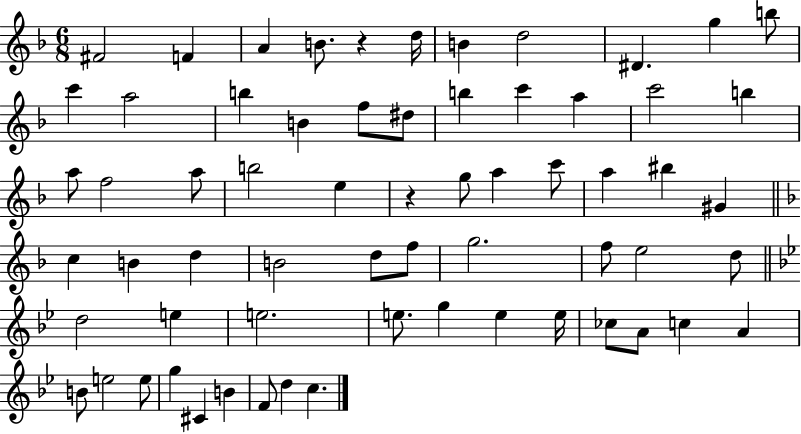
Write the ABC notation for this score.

X:1
T:
M:6/8
L:1/8
K:F
^F4 =F2 | A2 =B3/2 z2 d/2 | =B2 d4 | ^D3 g2 =b |
c'2 a4 | =b2 =B2 f ^d | =b2 c'2 a2 | c'4 =b2 |
a f4 a | =b4 e2 | z2 g a2 c' | a2 ^b2 ^G2 ||
K:F
c2 =B2 d2 | =B4 d f | g6 | f e4 d ||
K:Bb
d4 =e2 | =e6 | =e3/2 g2 =e2 =e/2 | _c A =c2 A2 |
=B =e4 =e | g2 ^C2 =B2 | F d2 c3 |]